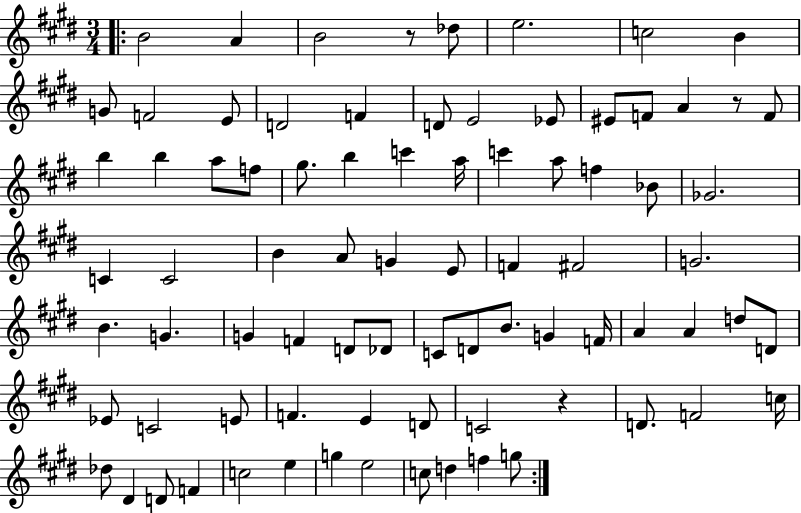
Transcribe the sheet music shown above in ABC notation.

X:1
T:
M:3/4
L:1/8
K:E
|: B4 A2 | B4 z _d | e6 | =c4 B2 |
=G =F4 E | =D4 =F2 | =D E4 _E | ^E =F A2 z =F |
b2 b2 a =f | g3/2 b2 =c'2 a/2 | =c'2 a =f2 _B | _G6 |
=C2 =C4 | B2 A =G2 E | =F2 ^F4 | =G6 |
B3 =G3 | =G2 =F2 =D _D | =C =D B3/2 =G2 =F/2 | A2 A2 =d =D |
_E =C4 =E | =F3 E2 =D | =C4 z2 | =D3/2 =F4 =c/2 |
_d ^D2 =D =F2 | =c4 e2 | =g2 e4 | =c =d2 =f2 =g :|